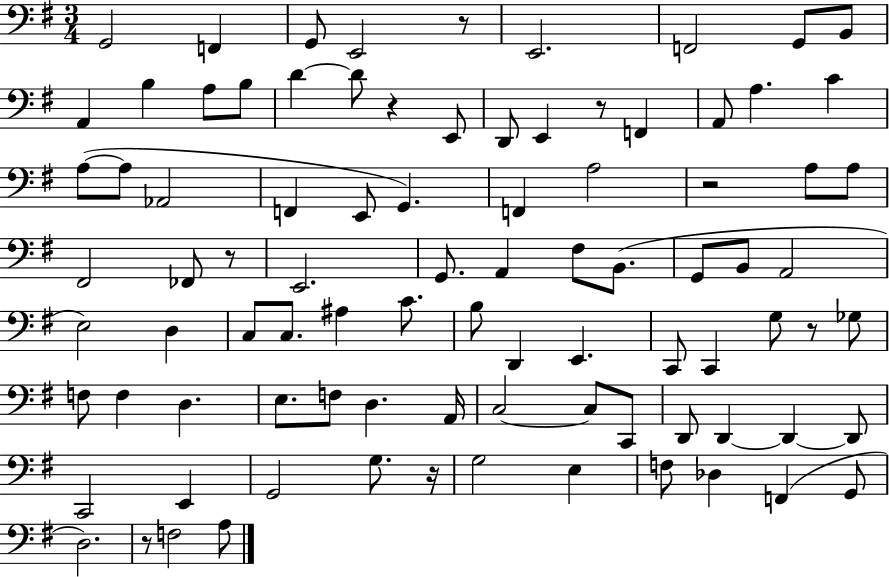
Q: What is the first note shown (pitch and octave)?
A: G2